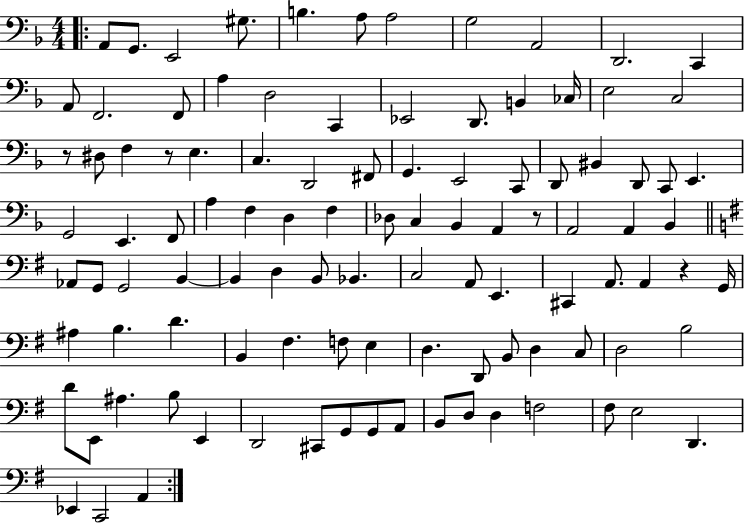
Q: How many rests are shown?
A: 4